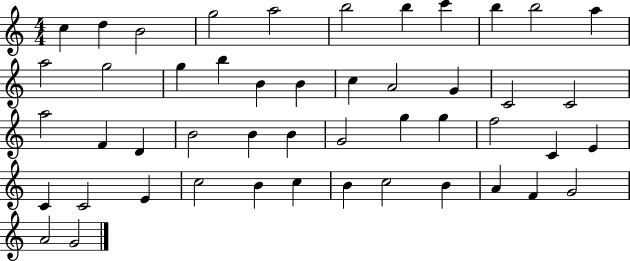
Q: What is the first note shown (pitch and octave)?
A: C5